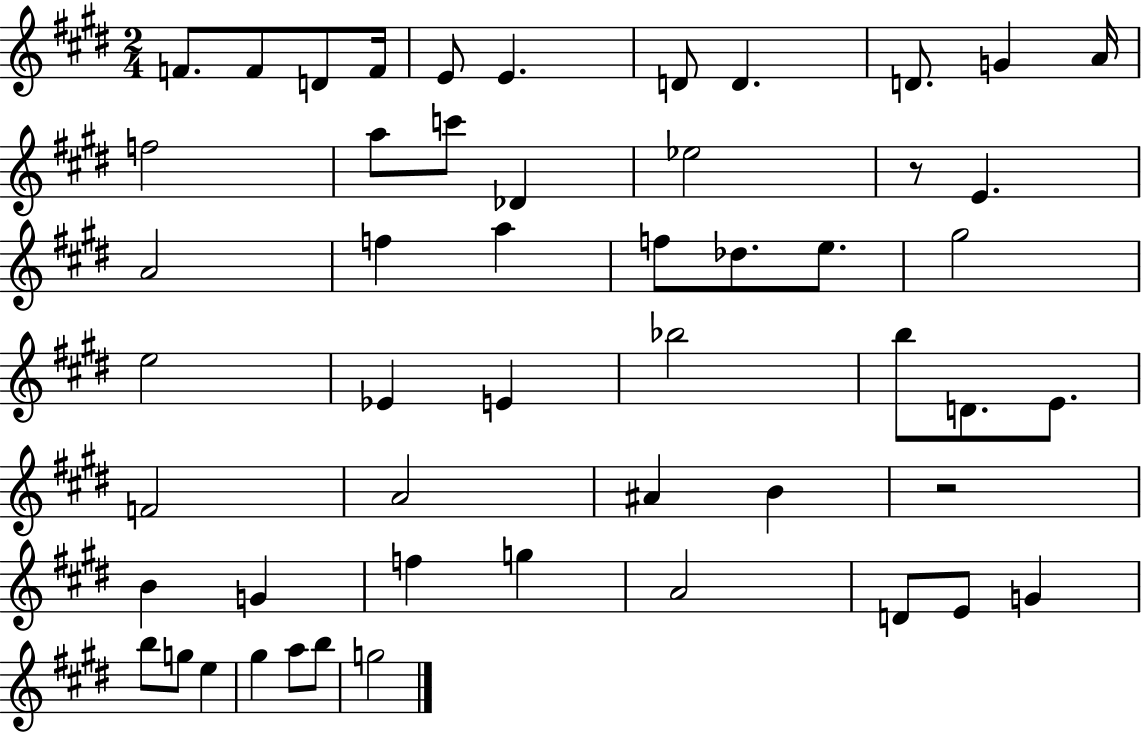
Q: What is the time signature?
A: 2/4